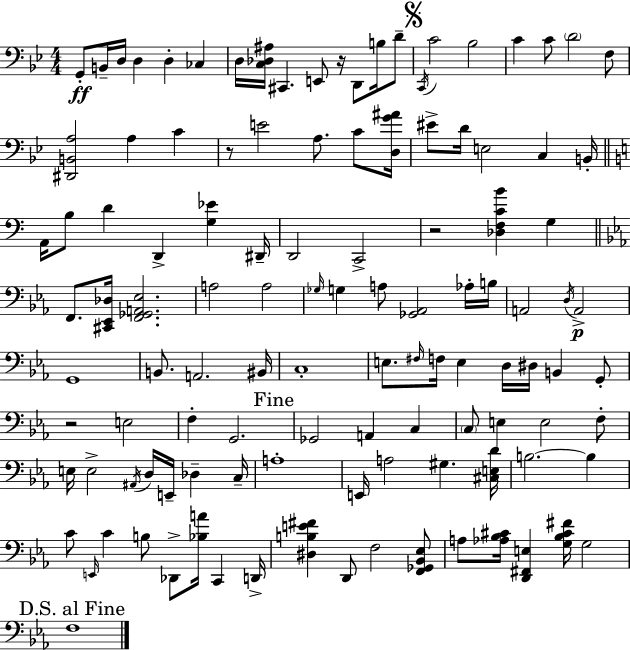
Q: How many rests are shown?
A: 4